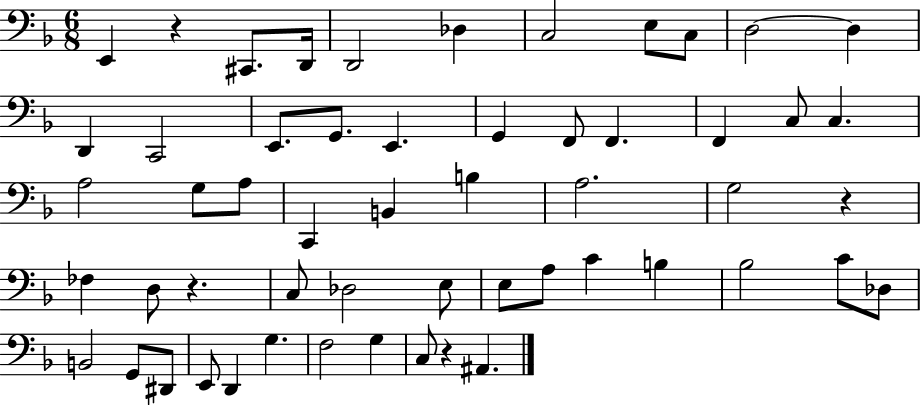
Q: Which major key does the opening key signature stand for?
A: F major